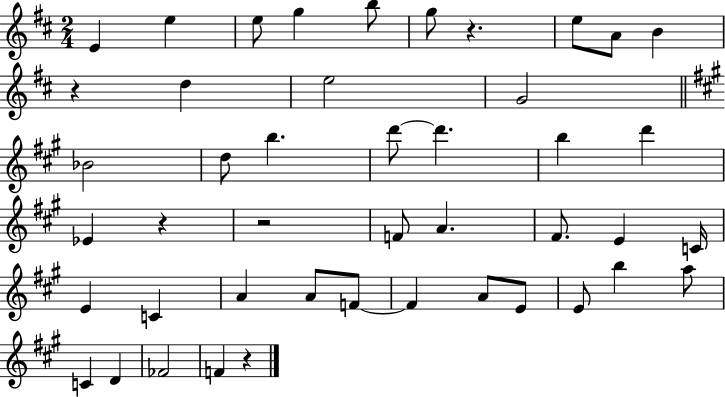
E4/q E5/q E5/e G5/q B5/e G5/e R/q. E5/e A4/e B4/q R/q D5/q E5/h G4/h Bb4/h D5/e B5/q. D6/e D6/q. B5/q D6/q Eb4/q R/q R/h F4/e A4/q. F#4/e. E4/q C4/s E4/q C4/q A4/q A4/e F4/e F4/q A4/e E4/e E4/e B5/q A5/e C4/q D4/q Fb4/h F4/q R/q